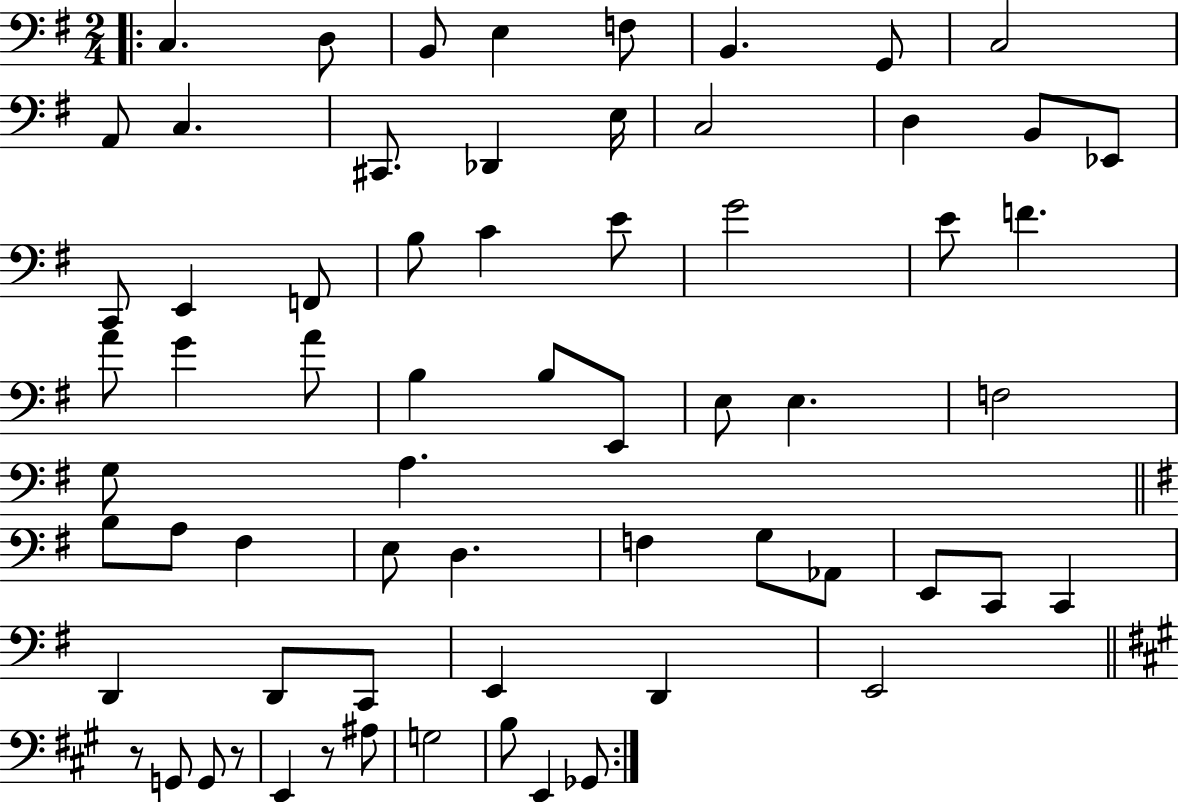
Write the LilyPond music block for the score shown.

{
  \clef bass
  \numericTimeSignature
  \time 2/4
  \key g \major
  \repeat volta 2 { \bar ".|:" c4. d8 | b,8 e4 f8 | b,4. g,8 | c2 | \break a,8 c4. | cis,8. des,4 e16 | c2 | d4 b,8 ees,8 | \break c,8 e,4 f,8 | b8 c'4 e'8 | g'2 | e'8 f'4. | \break a'8 g'4 a'8 | b4 b8 e,8 | e8 e4. | f2 | \break g8 a4. | \bar "||" \break \key e \minor b8 a8 fis4 | e8 d4. | f4 g8 aes,8 | e,8 c,8 c,4 | \break d,4 d,8 c,8 | e,4 d,4 | e,2 | \bar "||" \break \key a \major r8 g,8 g,8 r8 | e,4 r8 ais8 | g2 | b8 e,4 ges,8 | \break }
}